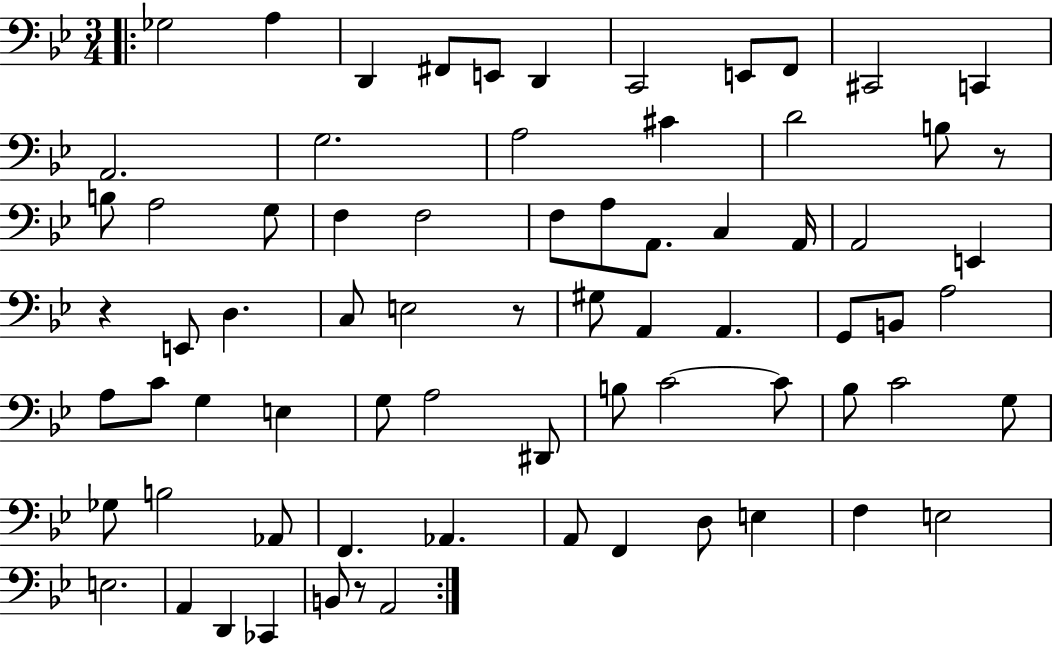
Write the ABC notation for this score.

X:1
T:
M:3/4
L:1/8
K:Bb clef=bass
|: _G,4 A,2 | D,,2 ^F,, =E,, D,,2 | C,,4 =E,, F,, | ^C,,4 =C,,2 |
A,,6 | G,6 | A,4 ^C2 | D4 =B, z |
=B, A,4 G, | F,2 F,4 | F, A, A,,3/2 C,2 A,,/2 | A,,4 =E,,2 |
z2 =E,, D,3 | C, =E,4 z | ^G, A,,2 A,,3 | G,, =B,, A,4 |
A, C G,2 =E,2 | G, A,4 ^D,, | =B, C4- C | B, C4 G, |
_G, =B,4 _A,, | F,,3 _A,,3 | A,, F,,2 D, =E,2 | F,2 =E,4 |
=E,6 | A,,2 D,,2 _C,,2 | =B,, z A,,4 :|